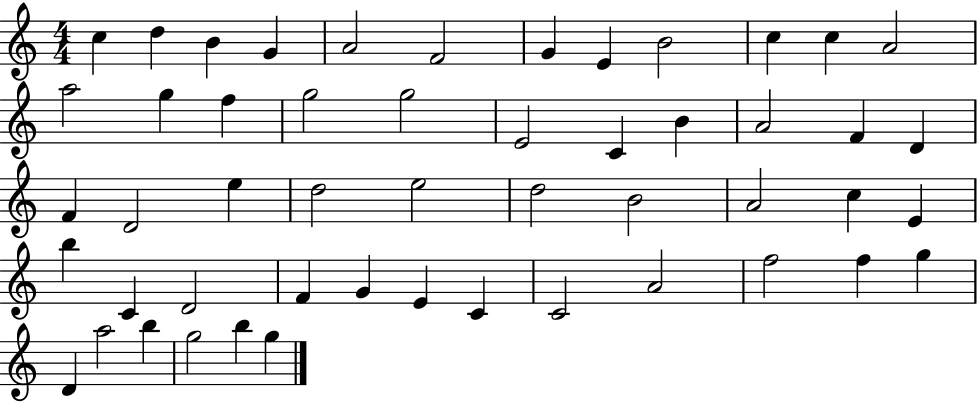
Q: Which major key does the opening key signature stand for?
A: C major